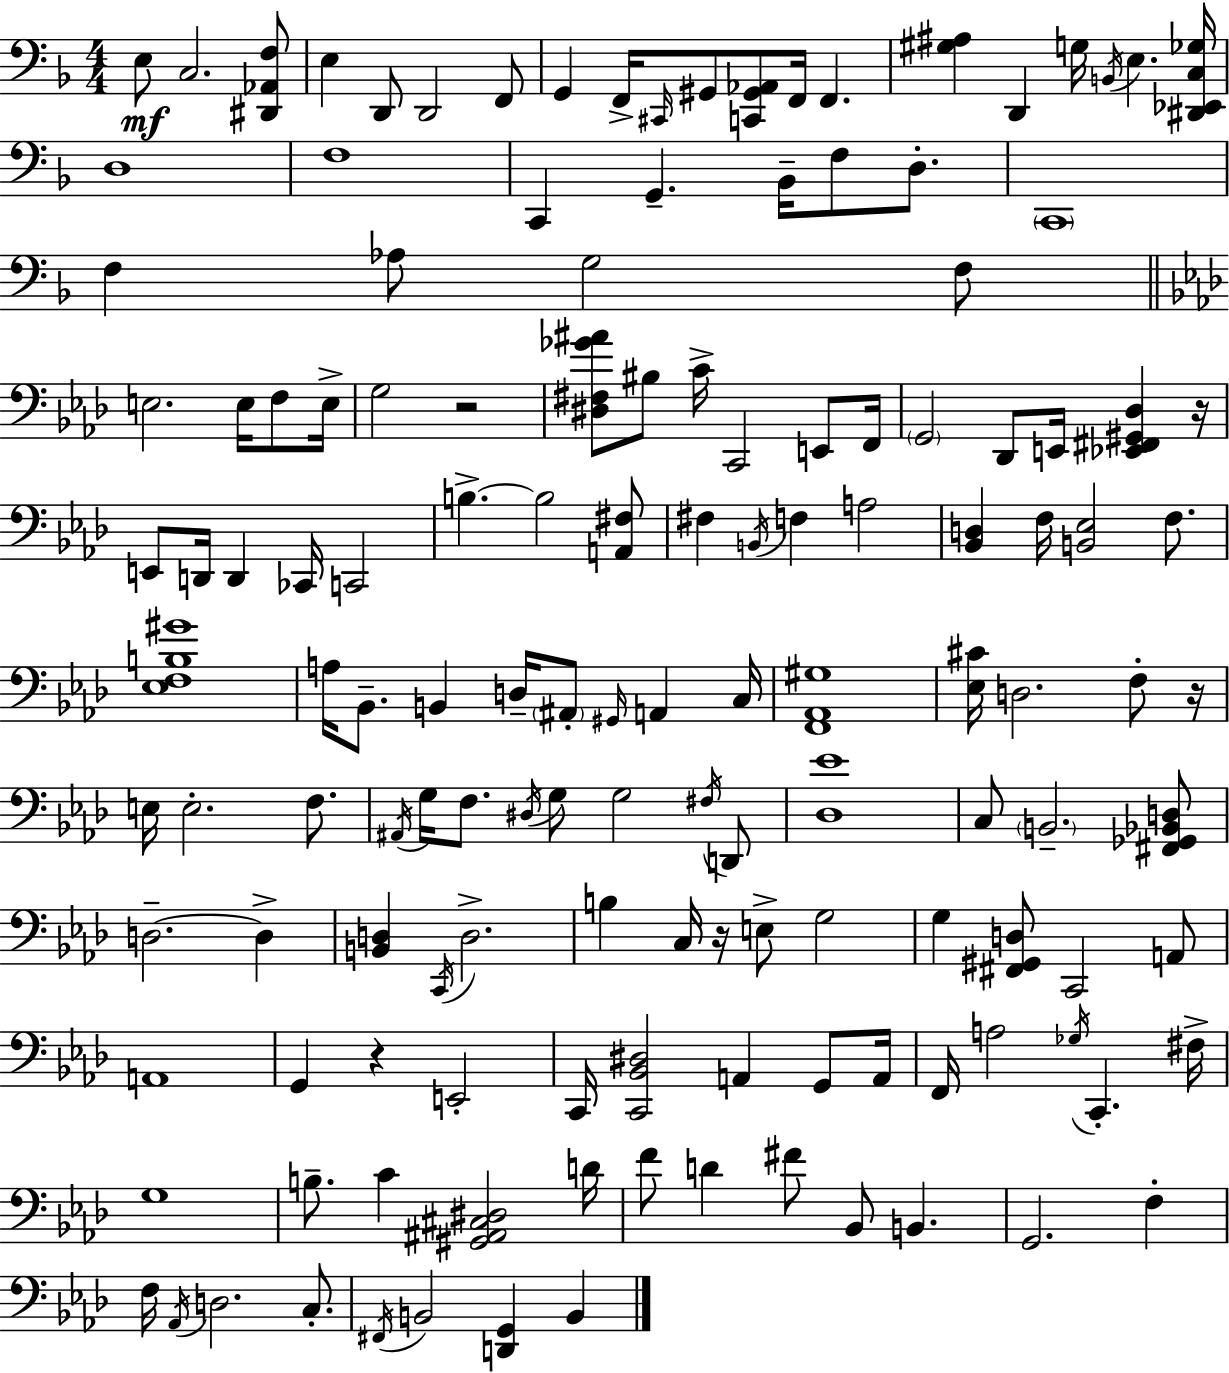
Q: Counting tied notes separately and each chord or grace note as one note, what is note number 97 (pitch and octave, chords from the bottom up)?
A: B3